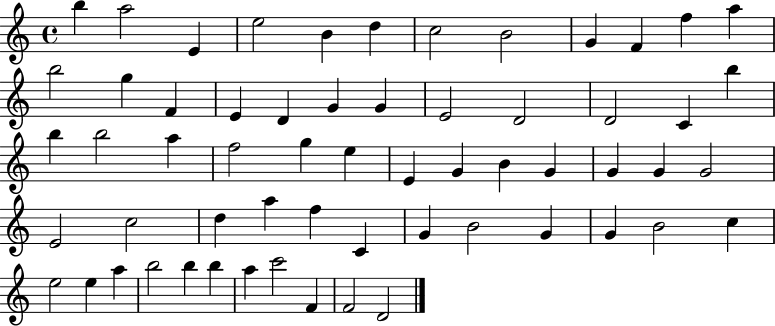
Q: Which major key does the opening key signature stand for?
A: C major